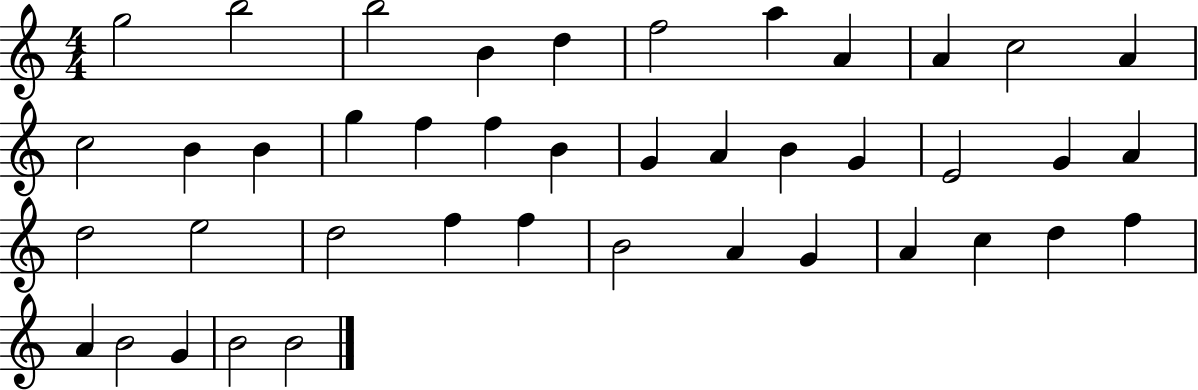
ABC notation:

X:1
T:
M:4/4
L:1/8
K:C
g4 b4 | b4 B2 d2 | f4 a2 A2 | A2 c4 A2 |
c4 B2 B2 | g2 f2 f2 B2 | G2 A2 B2 G2 | E4 G2 A2 |
d4 e4 | d4 f2 f2 | B4 A2 G2 | A2 c2 d2 f2 |
A2 B4 G2 | B4 B4 |]